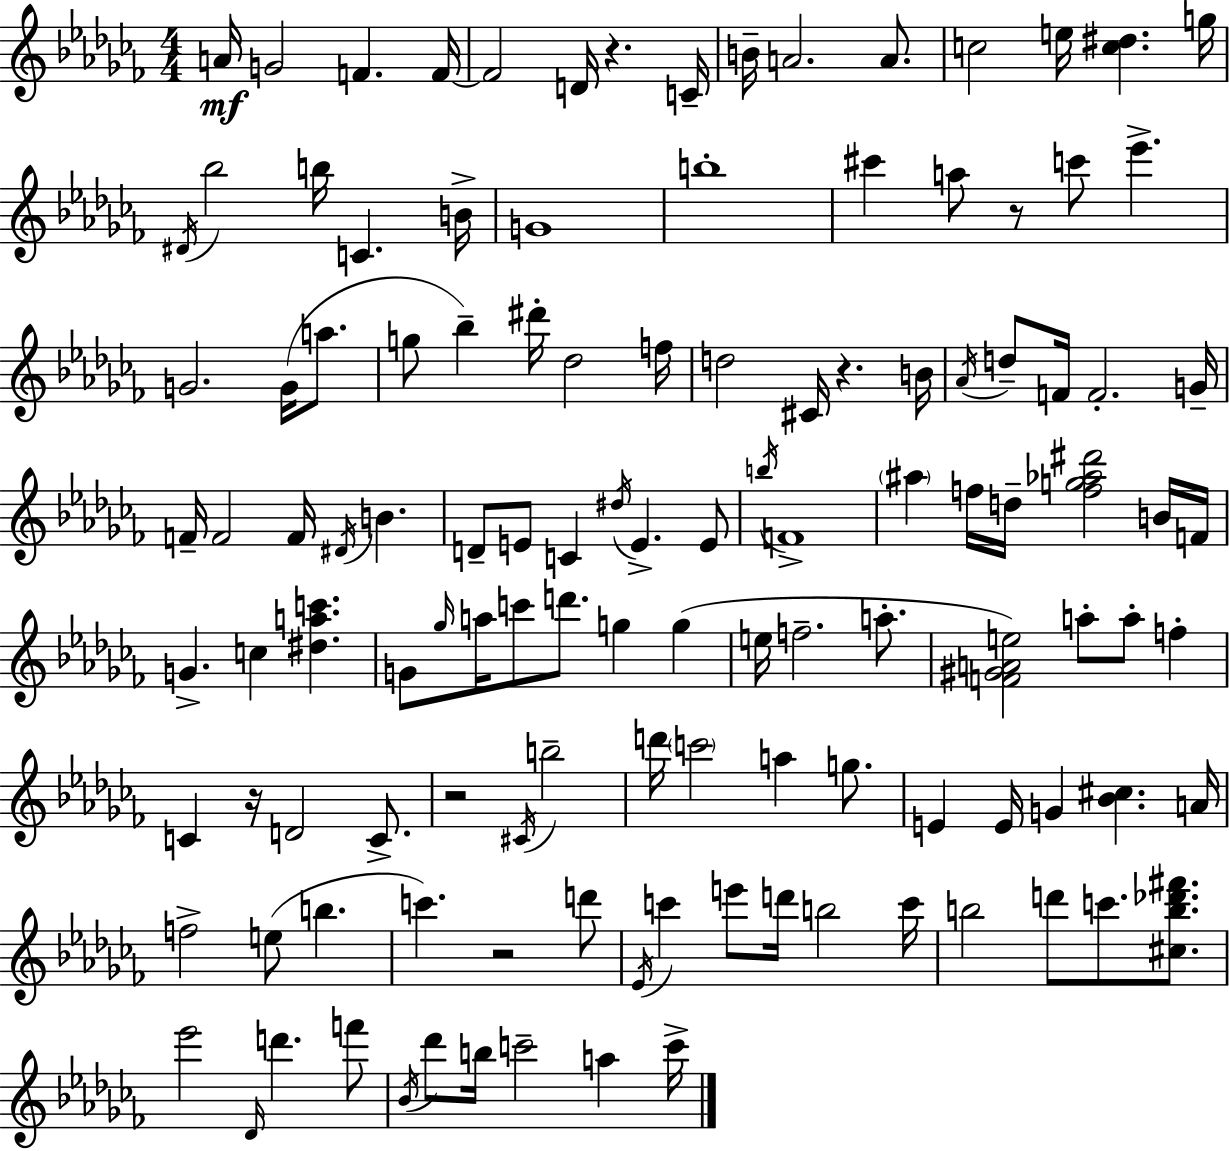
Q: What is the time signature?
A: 4/4